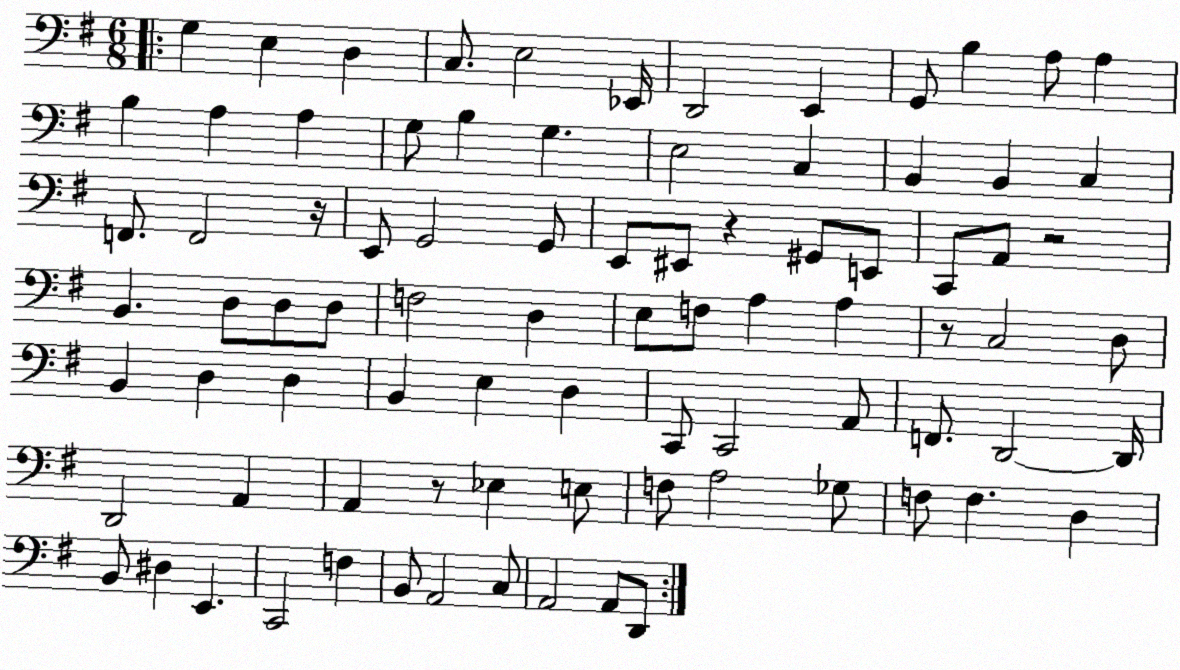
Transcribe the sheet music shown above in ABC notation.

X:1
T:
M:6/8
L:1/8
K:G clef=bass
|: G,2 E,2 D,2 | C,3/2 E,4 _E,,/2 | D,,4 E,,2 | G,, B,2 A, A,2 |
B,2 A,2 A,2 | G, B,2 G,3 | E,4 C,2 | B,,2 B,,2 C,2 |
=F,,3/2 =F,,4 z/2 | E,, G,,4 G,, | E,, ^E,, z2 ^G,, =E,, | C,, A,, z4 |
B,,3 D, D, D, | =F,4 D,2 | E, =F, A,2 A,2 | z C,4 D, |
B,,2 D,2 D,2 | B,,2 E,2 D,2 | C,, C,,4 A,, | =F,,3/2 D,,4- D,,/2 |
D,,4 A,,2 | A,,2 z _E,2 =E, | =F, A,4 _G, | =F, =F,3 D,2 |
B,, ^D,2 E,,3 | C,,4 =F,2 | B,, A,,4 C, | A,,4 A,, D,, :|